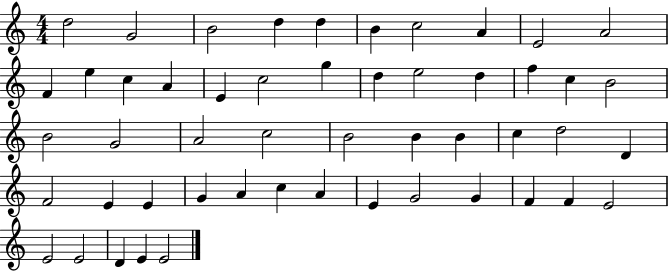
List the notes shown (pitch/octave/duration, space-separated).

D5/h G4/h B4/h D5/q D5/q B4/q C5/h A4/q E4/h A4/h F4/q E5/q C5/q A4/q E4/q C5/h G5/q D5/q E5/h D5/q F5/q C5/q B4/h B4/h G4/h A4/h C5/h B4/h B4/q B4/q C5/q D5/h D4/q F4/h E4/q E4/q G4/q A4/q C5/q A4/q E4/q G4/h G4/q F4/q F4/q E4/h E4/h E4/h D4/q E4/q E4/h